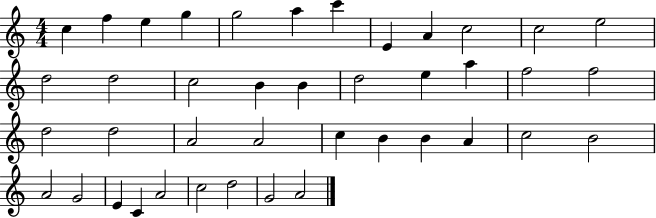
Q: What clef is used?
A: treble